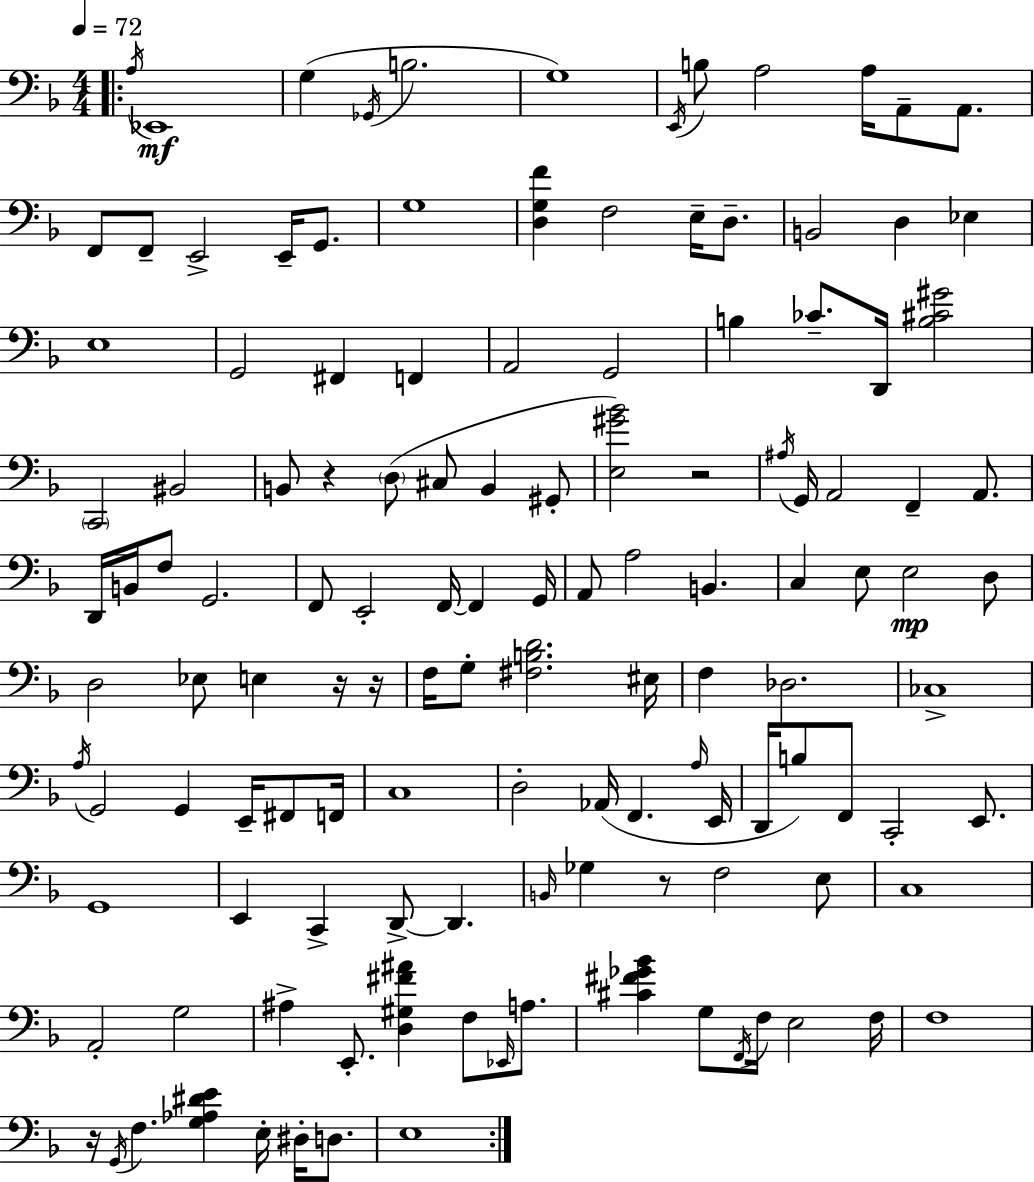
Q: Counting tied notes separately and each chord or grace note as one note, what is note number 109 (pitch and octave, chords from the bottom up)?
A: A3